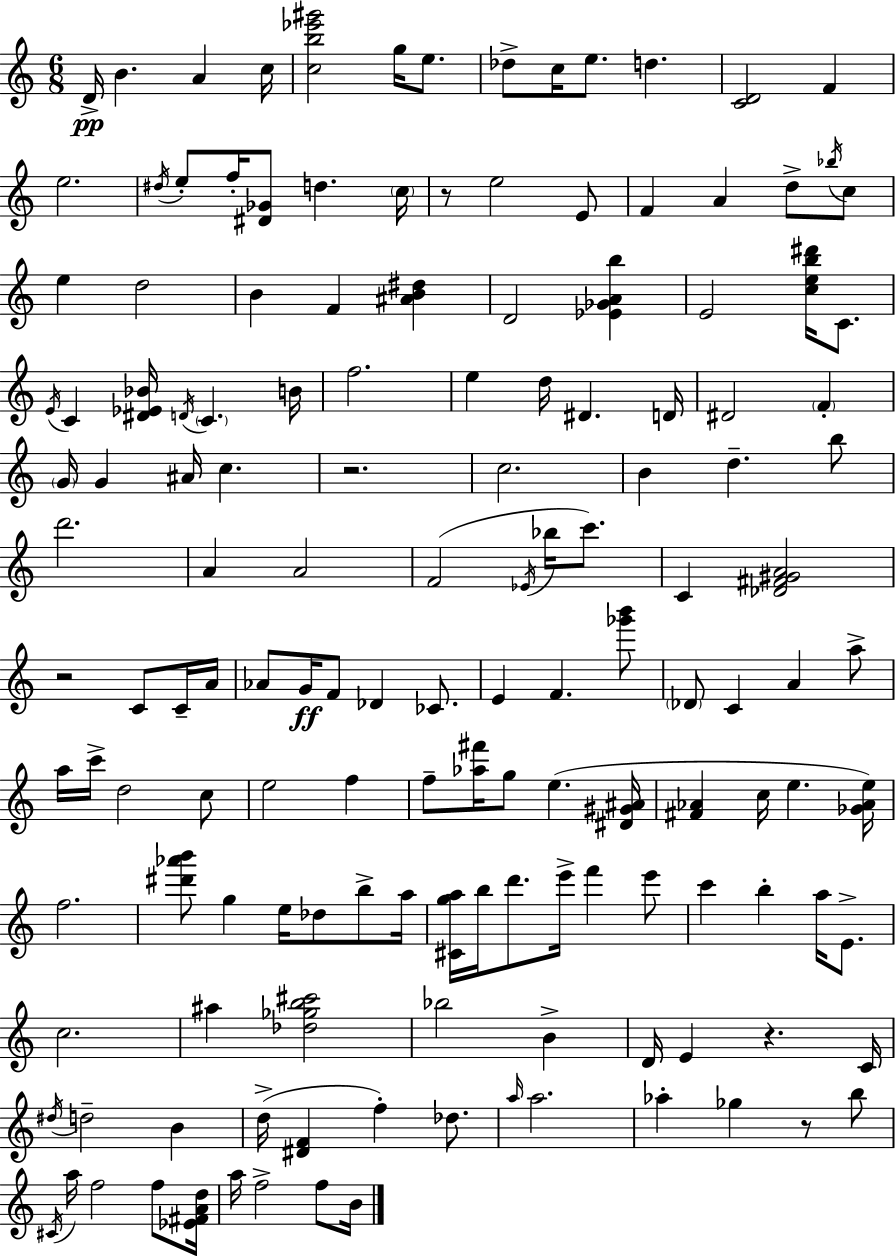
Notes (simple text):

D4/s B4/q. A4/q C5/s [C5,B5,Eb6,G#6]/h G5/s E5/e. Db5/e C5/s E5/e. D5/q. [C4,D4]/h F4/q E5/h. {D#5/s} E5/e F5/s [D#4,Gb4]/e D5/q. C5/s R/e E5/h E4/e F4/q A4/q D5/e {Bb5/s} C5/e E5/q D5/h B4/q F4/q [A#4,B4,D#5]/q D4/h [Eb4,Gb4,A4,B5]/q E4/h [C5,E5,B5,D#6]/s C4/e. {E4/s} C4/q [D#4,Eb4,Bb4]/s {D4/s} C4/q. B4/s F5/h. E5/q D5/s D#4/q. D4/s D#4/h F4/q G4/s G4/q A#4/s C5/q. R/h. C5/h. B4/q D5/q. B5/e D6/h. A4/q A4/h F4/h {Eb4/s} Bb5/s C6/e. C4/q [Db4,F#4,G#4,A4]/h R/h C4/e C4/s A4/s Ab4/e G4/s F4/e Db4/q Cb4/e. E4/q F4/q. [Gb6,B6]/e Db4/e C4/q A4/q A5/e A5/s C6/s D5/h C5/e E5/h F5/q F5/e [Ab5,F#6]/s G5/e E5/q. [D#4,G#4,A#4]/s [F#4,Ab4]/q C5/s E5/q. [Gb4,Ab4,E5]/s F5/h. [D#6,Ab6,B6]/e G5/q E5/s Db5/e B5/e A5/s [C#4,G5,A5]/s B5/s D6/e. E6/s F6/q E6/e C6/q B5/q A5/s E4/e. C5/h. A#5/q [Db5,Gb5,B5,C#6]/h Bb5/h B4/q D4/s E4/q R/q. C4/s {D#5/s} D5/h B4/q D5/s [D#4,F4]/q F5/q Db5/e. {A5/s} A5/h. Ab5/q Gb5/q R/e B5/e {C#4/s} A5/s F5/h F5/e [Eb4,F#4,A4,D5]/s A5/s F5/h F5/e B4/s